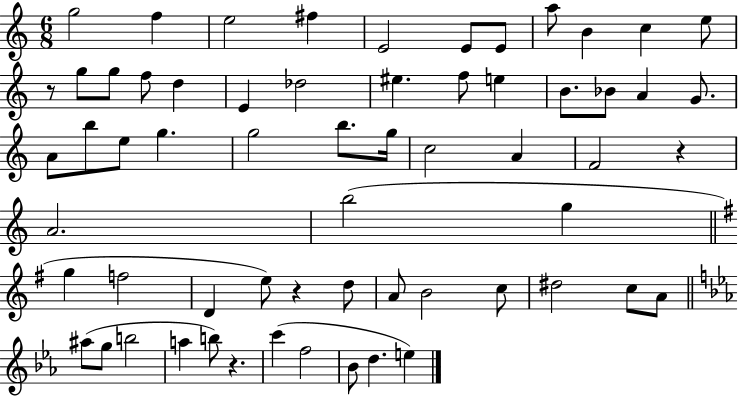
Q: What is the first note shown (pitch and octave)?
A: G5